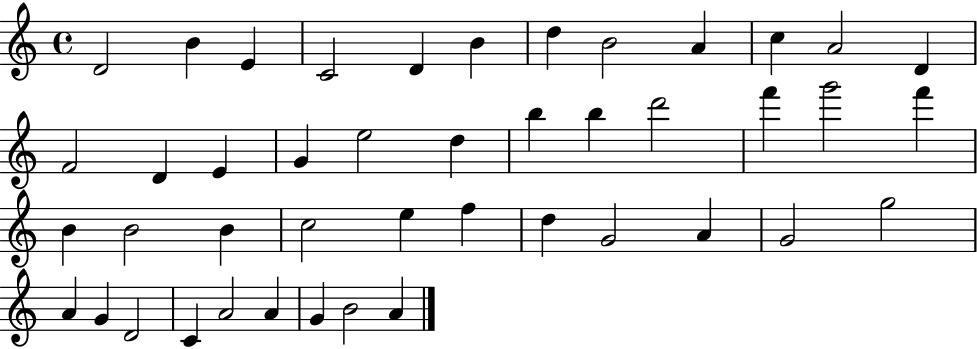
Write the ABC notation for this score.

X:1
T:
M:C
L:1/8
K:C
D4 B2 E2 | C4 D2 B2 | d2 B4 A2 | c2 A4 D2 |
F4 D2 E2 | G2 e4 d2 | b2 b2 d'4 | f'2 g'4 f'2 |
B2 B4 B2 | c4 e2 f2 | d2 G4 A2 | G4 g4 |
A2 G2 D4 | C2 A4 A2 | G2 B4 A2 |]